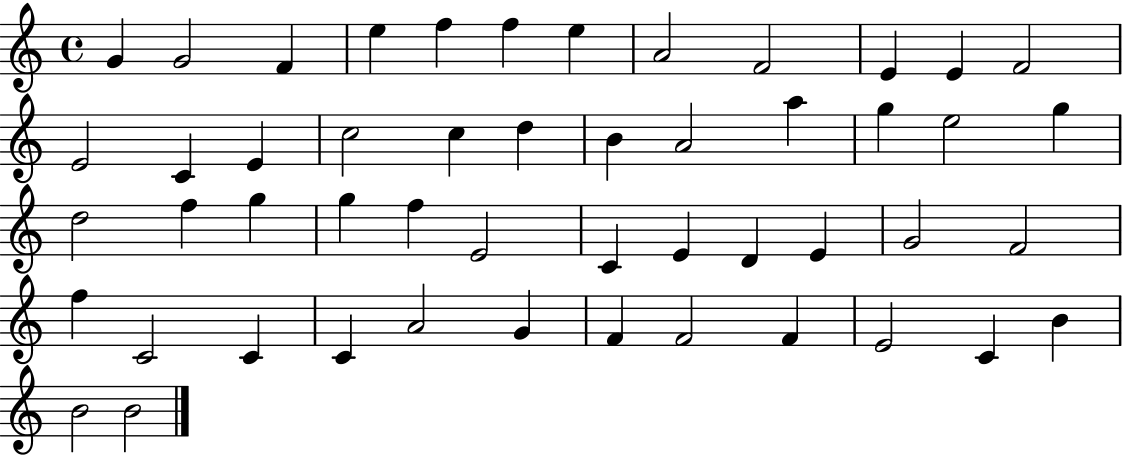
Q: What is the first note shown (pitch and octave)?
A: G4